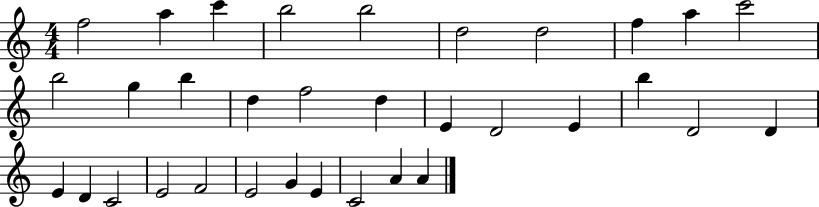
{
  \clef treble
  \numericTimeSignature
  \time 4/4
  \key c \major
  f''2 a''4 c'''4 | b''2 b''2 | d''2 d''2 | f''4 a''4 c'''2 | \break b''2 g''4 b''4 | d''4 f''2 d''4 | e'4 d'2 e'4 | b''4 d'2 d'4 | \break e'4 d'4 c'2 | e'2 f'2 | e'2 g'4 e'4 | c'2 a'4 a'4 | \break \bar "|."
}